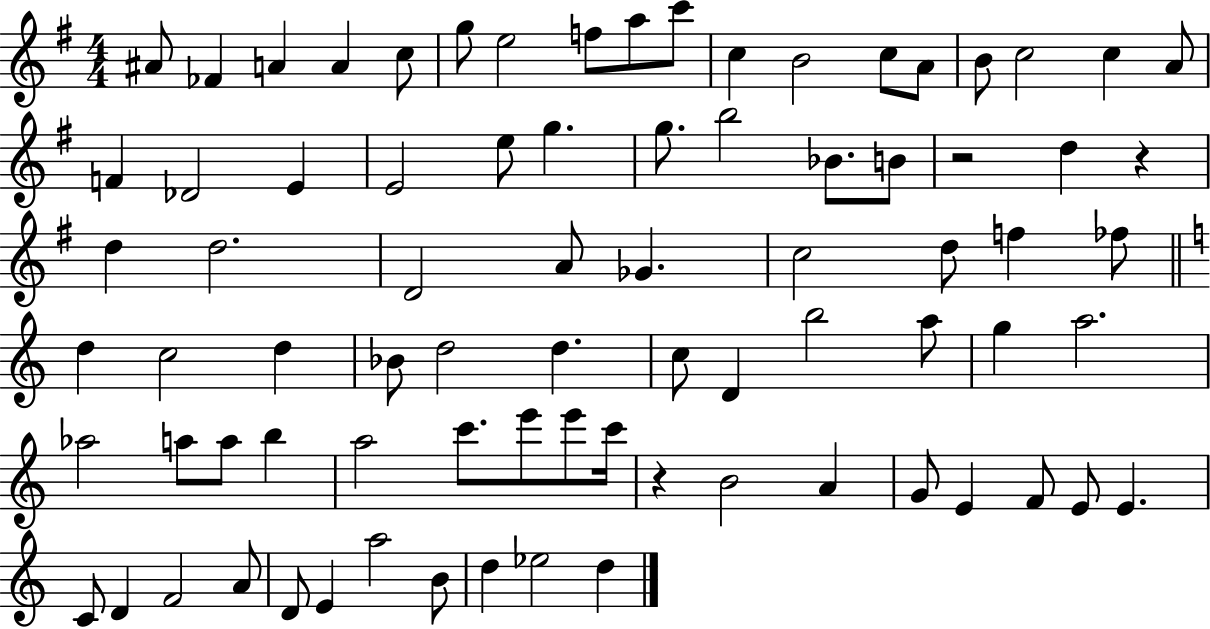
A#4/e Fb4/q A4/q A4/q C5/e G5/e E5/h F5/e A5/e C6/e C5/q B4/h C5/e A4/e B4/e C5/h C5/q A4/e F4/q Db4/h E4/q E4/h E5/e G5/q. G5/e. B5/h Bb4/e. B4/e R/h D5/q R/q D5/q D5/h. D4/h A4/e Gb4/q. C5/h D5/e F5/q Fb5/e D5/q C5/h D5/q Bb4/e D5/h D5/q. C5/e D4/q B5/h A5/e G5/q A5/h. Ab5/h A5/e A5/e B5/q A5/h C6/e. E6/e E6/e C6/s R/q B4/h A4/q G4/e E4/q F4/e E4/e E4/q. C4/e D4/q F4/h A4/e D4/e E4/q A5/h B4/e D5/q Eb5/h D5/q